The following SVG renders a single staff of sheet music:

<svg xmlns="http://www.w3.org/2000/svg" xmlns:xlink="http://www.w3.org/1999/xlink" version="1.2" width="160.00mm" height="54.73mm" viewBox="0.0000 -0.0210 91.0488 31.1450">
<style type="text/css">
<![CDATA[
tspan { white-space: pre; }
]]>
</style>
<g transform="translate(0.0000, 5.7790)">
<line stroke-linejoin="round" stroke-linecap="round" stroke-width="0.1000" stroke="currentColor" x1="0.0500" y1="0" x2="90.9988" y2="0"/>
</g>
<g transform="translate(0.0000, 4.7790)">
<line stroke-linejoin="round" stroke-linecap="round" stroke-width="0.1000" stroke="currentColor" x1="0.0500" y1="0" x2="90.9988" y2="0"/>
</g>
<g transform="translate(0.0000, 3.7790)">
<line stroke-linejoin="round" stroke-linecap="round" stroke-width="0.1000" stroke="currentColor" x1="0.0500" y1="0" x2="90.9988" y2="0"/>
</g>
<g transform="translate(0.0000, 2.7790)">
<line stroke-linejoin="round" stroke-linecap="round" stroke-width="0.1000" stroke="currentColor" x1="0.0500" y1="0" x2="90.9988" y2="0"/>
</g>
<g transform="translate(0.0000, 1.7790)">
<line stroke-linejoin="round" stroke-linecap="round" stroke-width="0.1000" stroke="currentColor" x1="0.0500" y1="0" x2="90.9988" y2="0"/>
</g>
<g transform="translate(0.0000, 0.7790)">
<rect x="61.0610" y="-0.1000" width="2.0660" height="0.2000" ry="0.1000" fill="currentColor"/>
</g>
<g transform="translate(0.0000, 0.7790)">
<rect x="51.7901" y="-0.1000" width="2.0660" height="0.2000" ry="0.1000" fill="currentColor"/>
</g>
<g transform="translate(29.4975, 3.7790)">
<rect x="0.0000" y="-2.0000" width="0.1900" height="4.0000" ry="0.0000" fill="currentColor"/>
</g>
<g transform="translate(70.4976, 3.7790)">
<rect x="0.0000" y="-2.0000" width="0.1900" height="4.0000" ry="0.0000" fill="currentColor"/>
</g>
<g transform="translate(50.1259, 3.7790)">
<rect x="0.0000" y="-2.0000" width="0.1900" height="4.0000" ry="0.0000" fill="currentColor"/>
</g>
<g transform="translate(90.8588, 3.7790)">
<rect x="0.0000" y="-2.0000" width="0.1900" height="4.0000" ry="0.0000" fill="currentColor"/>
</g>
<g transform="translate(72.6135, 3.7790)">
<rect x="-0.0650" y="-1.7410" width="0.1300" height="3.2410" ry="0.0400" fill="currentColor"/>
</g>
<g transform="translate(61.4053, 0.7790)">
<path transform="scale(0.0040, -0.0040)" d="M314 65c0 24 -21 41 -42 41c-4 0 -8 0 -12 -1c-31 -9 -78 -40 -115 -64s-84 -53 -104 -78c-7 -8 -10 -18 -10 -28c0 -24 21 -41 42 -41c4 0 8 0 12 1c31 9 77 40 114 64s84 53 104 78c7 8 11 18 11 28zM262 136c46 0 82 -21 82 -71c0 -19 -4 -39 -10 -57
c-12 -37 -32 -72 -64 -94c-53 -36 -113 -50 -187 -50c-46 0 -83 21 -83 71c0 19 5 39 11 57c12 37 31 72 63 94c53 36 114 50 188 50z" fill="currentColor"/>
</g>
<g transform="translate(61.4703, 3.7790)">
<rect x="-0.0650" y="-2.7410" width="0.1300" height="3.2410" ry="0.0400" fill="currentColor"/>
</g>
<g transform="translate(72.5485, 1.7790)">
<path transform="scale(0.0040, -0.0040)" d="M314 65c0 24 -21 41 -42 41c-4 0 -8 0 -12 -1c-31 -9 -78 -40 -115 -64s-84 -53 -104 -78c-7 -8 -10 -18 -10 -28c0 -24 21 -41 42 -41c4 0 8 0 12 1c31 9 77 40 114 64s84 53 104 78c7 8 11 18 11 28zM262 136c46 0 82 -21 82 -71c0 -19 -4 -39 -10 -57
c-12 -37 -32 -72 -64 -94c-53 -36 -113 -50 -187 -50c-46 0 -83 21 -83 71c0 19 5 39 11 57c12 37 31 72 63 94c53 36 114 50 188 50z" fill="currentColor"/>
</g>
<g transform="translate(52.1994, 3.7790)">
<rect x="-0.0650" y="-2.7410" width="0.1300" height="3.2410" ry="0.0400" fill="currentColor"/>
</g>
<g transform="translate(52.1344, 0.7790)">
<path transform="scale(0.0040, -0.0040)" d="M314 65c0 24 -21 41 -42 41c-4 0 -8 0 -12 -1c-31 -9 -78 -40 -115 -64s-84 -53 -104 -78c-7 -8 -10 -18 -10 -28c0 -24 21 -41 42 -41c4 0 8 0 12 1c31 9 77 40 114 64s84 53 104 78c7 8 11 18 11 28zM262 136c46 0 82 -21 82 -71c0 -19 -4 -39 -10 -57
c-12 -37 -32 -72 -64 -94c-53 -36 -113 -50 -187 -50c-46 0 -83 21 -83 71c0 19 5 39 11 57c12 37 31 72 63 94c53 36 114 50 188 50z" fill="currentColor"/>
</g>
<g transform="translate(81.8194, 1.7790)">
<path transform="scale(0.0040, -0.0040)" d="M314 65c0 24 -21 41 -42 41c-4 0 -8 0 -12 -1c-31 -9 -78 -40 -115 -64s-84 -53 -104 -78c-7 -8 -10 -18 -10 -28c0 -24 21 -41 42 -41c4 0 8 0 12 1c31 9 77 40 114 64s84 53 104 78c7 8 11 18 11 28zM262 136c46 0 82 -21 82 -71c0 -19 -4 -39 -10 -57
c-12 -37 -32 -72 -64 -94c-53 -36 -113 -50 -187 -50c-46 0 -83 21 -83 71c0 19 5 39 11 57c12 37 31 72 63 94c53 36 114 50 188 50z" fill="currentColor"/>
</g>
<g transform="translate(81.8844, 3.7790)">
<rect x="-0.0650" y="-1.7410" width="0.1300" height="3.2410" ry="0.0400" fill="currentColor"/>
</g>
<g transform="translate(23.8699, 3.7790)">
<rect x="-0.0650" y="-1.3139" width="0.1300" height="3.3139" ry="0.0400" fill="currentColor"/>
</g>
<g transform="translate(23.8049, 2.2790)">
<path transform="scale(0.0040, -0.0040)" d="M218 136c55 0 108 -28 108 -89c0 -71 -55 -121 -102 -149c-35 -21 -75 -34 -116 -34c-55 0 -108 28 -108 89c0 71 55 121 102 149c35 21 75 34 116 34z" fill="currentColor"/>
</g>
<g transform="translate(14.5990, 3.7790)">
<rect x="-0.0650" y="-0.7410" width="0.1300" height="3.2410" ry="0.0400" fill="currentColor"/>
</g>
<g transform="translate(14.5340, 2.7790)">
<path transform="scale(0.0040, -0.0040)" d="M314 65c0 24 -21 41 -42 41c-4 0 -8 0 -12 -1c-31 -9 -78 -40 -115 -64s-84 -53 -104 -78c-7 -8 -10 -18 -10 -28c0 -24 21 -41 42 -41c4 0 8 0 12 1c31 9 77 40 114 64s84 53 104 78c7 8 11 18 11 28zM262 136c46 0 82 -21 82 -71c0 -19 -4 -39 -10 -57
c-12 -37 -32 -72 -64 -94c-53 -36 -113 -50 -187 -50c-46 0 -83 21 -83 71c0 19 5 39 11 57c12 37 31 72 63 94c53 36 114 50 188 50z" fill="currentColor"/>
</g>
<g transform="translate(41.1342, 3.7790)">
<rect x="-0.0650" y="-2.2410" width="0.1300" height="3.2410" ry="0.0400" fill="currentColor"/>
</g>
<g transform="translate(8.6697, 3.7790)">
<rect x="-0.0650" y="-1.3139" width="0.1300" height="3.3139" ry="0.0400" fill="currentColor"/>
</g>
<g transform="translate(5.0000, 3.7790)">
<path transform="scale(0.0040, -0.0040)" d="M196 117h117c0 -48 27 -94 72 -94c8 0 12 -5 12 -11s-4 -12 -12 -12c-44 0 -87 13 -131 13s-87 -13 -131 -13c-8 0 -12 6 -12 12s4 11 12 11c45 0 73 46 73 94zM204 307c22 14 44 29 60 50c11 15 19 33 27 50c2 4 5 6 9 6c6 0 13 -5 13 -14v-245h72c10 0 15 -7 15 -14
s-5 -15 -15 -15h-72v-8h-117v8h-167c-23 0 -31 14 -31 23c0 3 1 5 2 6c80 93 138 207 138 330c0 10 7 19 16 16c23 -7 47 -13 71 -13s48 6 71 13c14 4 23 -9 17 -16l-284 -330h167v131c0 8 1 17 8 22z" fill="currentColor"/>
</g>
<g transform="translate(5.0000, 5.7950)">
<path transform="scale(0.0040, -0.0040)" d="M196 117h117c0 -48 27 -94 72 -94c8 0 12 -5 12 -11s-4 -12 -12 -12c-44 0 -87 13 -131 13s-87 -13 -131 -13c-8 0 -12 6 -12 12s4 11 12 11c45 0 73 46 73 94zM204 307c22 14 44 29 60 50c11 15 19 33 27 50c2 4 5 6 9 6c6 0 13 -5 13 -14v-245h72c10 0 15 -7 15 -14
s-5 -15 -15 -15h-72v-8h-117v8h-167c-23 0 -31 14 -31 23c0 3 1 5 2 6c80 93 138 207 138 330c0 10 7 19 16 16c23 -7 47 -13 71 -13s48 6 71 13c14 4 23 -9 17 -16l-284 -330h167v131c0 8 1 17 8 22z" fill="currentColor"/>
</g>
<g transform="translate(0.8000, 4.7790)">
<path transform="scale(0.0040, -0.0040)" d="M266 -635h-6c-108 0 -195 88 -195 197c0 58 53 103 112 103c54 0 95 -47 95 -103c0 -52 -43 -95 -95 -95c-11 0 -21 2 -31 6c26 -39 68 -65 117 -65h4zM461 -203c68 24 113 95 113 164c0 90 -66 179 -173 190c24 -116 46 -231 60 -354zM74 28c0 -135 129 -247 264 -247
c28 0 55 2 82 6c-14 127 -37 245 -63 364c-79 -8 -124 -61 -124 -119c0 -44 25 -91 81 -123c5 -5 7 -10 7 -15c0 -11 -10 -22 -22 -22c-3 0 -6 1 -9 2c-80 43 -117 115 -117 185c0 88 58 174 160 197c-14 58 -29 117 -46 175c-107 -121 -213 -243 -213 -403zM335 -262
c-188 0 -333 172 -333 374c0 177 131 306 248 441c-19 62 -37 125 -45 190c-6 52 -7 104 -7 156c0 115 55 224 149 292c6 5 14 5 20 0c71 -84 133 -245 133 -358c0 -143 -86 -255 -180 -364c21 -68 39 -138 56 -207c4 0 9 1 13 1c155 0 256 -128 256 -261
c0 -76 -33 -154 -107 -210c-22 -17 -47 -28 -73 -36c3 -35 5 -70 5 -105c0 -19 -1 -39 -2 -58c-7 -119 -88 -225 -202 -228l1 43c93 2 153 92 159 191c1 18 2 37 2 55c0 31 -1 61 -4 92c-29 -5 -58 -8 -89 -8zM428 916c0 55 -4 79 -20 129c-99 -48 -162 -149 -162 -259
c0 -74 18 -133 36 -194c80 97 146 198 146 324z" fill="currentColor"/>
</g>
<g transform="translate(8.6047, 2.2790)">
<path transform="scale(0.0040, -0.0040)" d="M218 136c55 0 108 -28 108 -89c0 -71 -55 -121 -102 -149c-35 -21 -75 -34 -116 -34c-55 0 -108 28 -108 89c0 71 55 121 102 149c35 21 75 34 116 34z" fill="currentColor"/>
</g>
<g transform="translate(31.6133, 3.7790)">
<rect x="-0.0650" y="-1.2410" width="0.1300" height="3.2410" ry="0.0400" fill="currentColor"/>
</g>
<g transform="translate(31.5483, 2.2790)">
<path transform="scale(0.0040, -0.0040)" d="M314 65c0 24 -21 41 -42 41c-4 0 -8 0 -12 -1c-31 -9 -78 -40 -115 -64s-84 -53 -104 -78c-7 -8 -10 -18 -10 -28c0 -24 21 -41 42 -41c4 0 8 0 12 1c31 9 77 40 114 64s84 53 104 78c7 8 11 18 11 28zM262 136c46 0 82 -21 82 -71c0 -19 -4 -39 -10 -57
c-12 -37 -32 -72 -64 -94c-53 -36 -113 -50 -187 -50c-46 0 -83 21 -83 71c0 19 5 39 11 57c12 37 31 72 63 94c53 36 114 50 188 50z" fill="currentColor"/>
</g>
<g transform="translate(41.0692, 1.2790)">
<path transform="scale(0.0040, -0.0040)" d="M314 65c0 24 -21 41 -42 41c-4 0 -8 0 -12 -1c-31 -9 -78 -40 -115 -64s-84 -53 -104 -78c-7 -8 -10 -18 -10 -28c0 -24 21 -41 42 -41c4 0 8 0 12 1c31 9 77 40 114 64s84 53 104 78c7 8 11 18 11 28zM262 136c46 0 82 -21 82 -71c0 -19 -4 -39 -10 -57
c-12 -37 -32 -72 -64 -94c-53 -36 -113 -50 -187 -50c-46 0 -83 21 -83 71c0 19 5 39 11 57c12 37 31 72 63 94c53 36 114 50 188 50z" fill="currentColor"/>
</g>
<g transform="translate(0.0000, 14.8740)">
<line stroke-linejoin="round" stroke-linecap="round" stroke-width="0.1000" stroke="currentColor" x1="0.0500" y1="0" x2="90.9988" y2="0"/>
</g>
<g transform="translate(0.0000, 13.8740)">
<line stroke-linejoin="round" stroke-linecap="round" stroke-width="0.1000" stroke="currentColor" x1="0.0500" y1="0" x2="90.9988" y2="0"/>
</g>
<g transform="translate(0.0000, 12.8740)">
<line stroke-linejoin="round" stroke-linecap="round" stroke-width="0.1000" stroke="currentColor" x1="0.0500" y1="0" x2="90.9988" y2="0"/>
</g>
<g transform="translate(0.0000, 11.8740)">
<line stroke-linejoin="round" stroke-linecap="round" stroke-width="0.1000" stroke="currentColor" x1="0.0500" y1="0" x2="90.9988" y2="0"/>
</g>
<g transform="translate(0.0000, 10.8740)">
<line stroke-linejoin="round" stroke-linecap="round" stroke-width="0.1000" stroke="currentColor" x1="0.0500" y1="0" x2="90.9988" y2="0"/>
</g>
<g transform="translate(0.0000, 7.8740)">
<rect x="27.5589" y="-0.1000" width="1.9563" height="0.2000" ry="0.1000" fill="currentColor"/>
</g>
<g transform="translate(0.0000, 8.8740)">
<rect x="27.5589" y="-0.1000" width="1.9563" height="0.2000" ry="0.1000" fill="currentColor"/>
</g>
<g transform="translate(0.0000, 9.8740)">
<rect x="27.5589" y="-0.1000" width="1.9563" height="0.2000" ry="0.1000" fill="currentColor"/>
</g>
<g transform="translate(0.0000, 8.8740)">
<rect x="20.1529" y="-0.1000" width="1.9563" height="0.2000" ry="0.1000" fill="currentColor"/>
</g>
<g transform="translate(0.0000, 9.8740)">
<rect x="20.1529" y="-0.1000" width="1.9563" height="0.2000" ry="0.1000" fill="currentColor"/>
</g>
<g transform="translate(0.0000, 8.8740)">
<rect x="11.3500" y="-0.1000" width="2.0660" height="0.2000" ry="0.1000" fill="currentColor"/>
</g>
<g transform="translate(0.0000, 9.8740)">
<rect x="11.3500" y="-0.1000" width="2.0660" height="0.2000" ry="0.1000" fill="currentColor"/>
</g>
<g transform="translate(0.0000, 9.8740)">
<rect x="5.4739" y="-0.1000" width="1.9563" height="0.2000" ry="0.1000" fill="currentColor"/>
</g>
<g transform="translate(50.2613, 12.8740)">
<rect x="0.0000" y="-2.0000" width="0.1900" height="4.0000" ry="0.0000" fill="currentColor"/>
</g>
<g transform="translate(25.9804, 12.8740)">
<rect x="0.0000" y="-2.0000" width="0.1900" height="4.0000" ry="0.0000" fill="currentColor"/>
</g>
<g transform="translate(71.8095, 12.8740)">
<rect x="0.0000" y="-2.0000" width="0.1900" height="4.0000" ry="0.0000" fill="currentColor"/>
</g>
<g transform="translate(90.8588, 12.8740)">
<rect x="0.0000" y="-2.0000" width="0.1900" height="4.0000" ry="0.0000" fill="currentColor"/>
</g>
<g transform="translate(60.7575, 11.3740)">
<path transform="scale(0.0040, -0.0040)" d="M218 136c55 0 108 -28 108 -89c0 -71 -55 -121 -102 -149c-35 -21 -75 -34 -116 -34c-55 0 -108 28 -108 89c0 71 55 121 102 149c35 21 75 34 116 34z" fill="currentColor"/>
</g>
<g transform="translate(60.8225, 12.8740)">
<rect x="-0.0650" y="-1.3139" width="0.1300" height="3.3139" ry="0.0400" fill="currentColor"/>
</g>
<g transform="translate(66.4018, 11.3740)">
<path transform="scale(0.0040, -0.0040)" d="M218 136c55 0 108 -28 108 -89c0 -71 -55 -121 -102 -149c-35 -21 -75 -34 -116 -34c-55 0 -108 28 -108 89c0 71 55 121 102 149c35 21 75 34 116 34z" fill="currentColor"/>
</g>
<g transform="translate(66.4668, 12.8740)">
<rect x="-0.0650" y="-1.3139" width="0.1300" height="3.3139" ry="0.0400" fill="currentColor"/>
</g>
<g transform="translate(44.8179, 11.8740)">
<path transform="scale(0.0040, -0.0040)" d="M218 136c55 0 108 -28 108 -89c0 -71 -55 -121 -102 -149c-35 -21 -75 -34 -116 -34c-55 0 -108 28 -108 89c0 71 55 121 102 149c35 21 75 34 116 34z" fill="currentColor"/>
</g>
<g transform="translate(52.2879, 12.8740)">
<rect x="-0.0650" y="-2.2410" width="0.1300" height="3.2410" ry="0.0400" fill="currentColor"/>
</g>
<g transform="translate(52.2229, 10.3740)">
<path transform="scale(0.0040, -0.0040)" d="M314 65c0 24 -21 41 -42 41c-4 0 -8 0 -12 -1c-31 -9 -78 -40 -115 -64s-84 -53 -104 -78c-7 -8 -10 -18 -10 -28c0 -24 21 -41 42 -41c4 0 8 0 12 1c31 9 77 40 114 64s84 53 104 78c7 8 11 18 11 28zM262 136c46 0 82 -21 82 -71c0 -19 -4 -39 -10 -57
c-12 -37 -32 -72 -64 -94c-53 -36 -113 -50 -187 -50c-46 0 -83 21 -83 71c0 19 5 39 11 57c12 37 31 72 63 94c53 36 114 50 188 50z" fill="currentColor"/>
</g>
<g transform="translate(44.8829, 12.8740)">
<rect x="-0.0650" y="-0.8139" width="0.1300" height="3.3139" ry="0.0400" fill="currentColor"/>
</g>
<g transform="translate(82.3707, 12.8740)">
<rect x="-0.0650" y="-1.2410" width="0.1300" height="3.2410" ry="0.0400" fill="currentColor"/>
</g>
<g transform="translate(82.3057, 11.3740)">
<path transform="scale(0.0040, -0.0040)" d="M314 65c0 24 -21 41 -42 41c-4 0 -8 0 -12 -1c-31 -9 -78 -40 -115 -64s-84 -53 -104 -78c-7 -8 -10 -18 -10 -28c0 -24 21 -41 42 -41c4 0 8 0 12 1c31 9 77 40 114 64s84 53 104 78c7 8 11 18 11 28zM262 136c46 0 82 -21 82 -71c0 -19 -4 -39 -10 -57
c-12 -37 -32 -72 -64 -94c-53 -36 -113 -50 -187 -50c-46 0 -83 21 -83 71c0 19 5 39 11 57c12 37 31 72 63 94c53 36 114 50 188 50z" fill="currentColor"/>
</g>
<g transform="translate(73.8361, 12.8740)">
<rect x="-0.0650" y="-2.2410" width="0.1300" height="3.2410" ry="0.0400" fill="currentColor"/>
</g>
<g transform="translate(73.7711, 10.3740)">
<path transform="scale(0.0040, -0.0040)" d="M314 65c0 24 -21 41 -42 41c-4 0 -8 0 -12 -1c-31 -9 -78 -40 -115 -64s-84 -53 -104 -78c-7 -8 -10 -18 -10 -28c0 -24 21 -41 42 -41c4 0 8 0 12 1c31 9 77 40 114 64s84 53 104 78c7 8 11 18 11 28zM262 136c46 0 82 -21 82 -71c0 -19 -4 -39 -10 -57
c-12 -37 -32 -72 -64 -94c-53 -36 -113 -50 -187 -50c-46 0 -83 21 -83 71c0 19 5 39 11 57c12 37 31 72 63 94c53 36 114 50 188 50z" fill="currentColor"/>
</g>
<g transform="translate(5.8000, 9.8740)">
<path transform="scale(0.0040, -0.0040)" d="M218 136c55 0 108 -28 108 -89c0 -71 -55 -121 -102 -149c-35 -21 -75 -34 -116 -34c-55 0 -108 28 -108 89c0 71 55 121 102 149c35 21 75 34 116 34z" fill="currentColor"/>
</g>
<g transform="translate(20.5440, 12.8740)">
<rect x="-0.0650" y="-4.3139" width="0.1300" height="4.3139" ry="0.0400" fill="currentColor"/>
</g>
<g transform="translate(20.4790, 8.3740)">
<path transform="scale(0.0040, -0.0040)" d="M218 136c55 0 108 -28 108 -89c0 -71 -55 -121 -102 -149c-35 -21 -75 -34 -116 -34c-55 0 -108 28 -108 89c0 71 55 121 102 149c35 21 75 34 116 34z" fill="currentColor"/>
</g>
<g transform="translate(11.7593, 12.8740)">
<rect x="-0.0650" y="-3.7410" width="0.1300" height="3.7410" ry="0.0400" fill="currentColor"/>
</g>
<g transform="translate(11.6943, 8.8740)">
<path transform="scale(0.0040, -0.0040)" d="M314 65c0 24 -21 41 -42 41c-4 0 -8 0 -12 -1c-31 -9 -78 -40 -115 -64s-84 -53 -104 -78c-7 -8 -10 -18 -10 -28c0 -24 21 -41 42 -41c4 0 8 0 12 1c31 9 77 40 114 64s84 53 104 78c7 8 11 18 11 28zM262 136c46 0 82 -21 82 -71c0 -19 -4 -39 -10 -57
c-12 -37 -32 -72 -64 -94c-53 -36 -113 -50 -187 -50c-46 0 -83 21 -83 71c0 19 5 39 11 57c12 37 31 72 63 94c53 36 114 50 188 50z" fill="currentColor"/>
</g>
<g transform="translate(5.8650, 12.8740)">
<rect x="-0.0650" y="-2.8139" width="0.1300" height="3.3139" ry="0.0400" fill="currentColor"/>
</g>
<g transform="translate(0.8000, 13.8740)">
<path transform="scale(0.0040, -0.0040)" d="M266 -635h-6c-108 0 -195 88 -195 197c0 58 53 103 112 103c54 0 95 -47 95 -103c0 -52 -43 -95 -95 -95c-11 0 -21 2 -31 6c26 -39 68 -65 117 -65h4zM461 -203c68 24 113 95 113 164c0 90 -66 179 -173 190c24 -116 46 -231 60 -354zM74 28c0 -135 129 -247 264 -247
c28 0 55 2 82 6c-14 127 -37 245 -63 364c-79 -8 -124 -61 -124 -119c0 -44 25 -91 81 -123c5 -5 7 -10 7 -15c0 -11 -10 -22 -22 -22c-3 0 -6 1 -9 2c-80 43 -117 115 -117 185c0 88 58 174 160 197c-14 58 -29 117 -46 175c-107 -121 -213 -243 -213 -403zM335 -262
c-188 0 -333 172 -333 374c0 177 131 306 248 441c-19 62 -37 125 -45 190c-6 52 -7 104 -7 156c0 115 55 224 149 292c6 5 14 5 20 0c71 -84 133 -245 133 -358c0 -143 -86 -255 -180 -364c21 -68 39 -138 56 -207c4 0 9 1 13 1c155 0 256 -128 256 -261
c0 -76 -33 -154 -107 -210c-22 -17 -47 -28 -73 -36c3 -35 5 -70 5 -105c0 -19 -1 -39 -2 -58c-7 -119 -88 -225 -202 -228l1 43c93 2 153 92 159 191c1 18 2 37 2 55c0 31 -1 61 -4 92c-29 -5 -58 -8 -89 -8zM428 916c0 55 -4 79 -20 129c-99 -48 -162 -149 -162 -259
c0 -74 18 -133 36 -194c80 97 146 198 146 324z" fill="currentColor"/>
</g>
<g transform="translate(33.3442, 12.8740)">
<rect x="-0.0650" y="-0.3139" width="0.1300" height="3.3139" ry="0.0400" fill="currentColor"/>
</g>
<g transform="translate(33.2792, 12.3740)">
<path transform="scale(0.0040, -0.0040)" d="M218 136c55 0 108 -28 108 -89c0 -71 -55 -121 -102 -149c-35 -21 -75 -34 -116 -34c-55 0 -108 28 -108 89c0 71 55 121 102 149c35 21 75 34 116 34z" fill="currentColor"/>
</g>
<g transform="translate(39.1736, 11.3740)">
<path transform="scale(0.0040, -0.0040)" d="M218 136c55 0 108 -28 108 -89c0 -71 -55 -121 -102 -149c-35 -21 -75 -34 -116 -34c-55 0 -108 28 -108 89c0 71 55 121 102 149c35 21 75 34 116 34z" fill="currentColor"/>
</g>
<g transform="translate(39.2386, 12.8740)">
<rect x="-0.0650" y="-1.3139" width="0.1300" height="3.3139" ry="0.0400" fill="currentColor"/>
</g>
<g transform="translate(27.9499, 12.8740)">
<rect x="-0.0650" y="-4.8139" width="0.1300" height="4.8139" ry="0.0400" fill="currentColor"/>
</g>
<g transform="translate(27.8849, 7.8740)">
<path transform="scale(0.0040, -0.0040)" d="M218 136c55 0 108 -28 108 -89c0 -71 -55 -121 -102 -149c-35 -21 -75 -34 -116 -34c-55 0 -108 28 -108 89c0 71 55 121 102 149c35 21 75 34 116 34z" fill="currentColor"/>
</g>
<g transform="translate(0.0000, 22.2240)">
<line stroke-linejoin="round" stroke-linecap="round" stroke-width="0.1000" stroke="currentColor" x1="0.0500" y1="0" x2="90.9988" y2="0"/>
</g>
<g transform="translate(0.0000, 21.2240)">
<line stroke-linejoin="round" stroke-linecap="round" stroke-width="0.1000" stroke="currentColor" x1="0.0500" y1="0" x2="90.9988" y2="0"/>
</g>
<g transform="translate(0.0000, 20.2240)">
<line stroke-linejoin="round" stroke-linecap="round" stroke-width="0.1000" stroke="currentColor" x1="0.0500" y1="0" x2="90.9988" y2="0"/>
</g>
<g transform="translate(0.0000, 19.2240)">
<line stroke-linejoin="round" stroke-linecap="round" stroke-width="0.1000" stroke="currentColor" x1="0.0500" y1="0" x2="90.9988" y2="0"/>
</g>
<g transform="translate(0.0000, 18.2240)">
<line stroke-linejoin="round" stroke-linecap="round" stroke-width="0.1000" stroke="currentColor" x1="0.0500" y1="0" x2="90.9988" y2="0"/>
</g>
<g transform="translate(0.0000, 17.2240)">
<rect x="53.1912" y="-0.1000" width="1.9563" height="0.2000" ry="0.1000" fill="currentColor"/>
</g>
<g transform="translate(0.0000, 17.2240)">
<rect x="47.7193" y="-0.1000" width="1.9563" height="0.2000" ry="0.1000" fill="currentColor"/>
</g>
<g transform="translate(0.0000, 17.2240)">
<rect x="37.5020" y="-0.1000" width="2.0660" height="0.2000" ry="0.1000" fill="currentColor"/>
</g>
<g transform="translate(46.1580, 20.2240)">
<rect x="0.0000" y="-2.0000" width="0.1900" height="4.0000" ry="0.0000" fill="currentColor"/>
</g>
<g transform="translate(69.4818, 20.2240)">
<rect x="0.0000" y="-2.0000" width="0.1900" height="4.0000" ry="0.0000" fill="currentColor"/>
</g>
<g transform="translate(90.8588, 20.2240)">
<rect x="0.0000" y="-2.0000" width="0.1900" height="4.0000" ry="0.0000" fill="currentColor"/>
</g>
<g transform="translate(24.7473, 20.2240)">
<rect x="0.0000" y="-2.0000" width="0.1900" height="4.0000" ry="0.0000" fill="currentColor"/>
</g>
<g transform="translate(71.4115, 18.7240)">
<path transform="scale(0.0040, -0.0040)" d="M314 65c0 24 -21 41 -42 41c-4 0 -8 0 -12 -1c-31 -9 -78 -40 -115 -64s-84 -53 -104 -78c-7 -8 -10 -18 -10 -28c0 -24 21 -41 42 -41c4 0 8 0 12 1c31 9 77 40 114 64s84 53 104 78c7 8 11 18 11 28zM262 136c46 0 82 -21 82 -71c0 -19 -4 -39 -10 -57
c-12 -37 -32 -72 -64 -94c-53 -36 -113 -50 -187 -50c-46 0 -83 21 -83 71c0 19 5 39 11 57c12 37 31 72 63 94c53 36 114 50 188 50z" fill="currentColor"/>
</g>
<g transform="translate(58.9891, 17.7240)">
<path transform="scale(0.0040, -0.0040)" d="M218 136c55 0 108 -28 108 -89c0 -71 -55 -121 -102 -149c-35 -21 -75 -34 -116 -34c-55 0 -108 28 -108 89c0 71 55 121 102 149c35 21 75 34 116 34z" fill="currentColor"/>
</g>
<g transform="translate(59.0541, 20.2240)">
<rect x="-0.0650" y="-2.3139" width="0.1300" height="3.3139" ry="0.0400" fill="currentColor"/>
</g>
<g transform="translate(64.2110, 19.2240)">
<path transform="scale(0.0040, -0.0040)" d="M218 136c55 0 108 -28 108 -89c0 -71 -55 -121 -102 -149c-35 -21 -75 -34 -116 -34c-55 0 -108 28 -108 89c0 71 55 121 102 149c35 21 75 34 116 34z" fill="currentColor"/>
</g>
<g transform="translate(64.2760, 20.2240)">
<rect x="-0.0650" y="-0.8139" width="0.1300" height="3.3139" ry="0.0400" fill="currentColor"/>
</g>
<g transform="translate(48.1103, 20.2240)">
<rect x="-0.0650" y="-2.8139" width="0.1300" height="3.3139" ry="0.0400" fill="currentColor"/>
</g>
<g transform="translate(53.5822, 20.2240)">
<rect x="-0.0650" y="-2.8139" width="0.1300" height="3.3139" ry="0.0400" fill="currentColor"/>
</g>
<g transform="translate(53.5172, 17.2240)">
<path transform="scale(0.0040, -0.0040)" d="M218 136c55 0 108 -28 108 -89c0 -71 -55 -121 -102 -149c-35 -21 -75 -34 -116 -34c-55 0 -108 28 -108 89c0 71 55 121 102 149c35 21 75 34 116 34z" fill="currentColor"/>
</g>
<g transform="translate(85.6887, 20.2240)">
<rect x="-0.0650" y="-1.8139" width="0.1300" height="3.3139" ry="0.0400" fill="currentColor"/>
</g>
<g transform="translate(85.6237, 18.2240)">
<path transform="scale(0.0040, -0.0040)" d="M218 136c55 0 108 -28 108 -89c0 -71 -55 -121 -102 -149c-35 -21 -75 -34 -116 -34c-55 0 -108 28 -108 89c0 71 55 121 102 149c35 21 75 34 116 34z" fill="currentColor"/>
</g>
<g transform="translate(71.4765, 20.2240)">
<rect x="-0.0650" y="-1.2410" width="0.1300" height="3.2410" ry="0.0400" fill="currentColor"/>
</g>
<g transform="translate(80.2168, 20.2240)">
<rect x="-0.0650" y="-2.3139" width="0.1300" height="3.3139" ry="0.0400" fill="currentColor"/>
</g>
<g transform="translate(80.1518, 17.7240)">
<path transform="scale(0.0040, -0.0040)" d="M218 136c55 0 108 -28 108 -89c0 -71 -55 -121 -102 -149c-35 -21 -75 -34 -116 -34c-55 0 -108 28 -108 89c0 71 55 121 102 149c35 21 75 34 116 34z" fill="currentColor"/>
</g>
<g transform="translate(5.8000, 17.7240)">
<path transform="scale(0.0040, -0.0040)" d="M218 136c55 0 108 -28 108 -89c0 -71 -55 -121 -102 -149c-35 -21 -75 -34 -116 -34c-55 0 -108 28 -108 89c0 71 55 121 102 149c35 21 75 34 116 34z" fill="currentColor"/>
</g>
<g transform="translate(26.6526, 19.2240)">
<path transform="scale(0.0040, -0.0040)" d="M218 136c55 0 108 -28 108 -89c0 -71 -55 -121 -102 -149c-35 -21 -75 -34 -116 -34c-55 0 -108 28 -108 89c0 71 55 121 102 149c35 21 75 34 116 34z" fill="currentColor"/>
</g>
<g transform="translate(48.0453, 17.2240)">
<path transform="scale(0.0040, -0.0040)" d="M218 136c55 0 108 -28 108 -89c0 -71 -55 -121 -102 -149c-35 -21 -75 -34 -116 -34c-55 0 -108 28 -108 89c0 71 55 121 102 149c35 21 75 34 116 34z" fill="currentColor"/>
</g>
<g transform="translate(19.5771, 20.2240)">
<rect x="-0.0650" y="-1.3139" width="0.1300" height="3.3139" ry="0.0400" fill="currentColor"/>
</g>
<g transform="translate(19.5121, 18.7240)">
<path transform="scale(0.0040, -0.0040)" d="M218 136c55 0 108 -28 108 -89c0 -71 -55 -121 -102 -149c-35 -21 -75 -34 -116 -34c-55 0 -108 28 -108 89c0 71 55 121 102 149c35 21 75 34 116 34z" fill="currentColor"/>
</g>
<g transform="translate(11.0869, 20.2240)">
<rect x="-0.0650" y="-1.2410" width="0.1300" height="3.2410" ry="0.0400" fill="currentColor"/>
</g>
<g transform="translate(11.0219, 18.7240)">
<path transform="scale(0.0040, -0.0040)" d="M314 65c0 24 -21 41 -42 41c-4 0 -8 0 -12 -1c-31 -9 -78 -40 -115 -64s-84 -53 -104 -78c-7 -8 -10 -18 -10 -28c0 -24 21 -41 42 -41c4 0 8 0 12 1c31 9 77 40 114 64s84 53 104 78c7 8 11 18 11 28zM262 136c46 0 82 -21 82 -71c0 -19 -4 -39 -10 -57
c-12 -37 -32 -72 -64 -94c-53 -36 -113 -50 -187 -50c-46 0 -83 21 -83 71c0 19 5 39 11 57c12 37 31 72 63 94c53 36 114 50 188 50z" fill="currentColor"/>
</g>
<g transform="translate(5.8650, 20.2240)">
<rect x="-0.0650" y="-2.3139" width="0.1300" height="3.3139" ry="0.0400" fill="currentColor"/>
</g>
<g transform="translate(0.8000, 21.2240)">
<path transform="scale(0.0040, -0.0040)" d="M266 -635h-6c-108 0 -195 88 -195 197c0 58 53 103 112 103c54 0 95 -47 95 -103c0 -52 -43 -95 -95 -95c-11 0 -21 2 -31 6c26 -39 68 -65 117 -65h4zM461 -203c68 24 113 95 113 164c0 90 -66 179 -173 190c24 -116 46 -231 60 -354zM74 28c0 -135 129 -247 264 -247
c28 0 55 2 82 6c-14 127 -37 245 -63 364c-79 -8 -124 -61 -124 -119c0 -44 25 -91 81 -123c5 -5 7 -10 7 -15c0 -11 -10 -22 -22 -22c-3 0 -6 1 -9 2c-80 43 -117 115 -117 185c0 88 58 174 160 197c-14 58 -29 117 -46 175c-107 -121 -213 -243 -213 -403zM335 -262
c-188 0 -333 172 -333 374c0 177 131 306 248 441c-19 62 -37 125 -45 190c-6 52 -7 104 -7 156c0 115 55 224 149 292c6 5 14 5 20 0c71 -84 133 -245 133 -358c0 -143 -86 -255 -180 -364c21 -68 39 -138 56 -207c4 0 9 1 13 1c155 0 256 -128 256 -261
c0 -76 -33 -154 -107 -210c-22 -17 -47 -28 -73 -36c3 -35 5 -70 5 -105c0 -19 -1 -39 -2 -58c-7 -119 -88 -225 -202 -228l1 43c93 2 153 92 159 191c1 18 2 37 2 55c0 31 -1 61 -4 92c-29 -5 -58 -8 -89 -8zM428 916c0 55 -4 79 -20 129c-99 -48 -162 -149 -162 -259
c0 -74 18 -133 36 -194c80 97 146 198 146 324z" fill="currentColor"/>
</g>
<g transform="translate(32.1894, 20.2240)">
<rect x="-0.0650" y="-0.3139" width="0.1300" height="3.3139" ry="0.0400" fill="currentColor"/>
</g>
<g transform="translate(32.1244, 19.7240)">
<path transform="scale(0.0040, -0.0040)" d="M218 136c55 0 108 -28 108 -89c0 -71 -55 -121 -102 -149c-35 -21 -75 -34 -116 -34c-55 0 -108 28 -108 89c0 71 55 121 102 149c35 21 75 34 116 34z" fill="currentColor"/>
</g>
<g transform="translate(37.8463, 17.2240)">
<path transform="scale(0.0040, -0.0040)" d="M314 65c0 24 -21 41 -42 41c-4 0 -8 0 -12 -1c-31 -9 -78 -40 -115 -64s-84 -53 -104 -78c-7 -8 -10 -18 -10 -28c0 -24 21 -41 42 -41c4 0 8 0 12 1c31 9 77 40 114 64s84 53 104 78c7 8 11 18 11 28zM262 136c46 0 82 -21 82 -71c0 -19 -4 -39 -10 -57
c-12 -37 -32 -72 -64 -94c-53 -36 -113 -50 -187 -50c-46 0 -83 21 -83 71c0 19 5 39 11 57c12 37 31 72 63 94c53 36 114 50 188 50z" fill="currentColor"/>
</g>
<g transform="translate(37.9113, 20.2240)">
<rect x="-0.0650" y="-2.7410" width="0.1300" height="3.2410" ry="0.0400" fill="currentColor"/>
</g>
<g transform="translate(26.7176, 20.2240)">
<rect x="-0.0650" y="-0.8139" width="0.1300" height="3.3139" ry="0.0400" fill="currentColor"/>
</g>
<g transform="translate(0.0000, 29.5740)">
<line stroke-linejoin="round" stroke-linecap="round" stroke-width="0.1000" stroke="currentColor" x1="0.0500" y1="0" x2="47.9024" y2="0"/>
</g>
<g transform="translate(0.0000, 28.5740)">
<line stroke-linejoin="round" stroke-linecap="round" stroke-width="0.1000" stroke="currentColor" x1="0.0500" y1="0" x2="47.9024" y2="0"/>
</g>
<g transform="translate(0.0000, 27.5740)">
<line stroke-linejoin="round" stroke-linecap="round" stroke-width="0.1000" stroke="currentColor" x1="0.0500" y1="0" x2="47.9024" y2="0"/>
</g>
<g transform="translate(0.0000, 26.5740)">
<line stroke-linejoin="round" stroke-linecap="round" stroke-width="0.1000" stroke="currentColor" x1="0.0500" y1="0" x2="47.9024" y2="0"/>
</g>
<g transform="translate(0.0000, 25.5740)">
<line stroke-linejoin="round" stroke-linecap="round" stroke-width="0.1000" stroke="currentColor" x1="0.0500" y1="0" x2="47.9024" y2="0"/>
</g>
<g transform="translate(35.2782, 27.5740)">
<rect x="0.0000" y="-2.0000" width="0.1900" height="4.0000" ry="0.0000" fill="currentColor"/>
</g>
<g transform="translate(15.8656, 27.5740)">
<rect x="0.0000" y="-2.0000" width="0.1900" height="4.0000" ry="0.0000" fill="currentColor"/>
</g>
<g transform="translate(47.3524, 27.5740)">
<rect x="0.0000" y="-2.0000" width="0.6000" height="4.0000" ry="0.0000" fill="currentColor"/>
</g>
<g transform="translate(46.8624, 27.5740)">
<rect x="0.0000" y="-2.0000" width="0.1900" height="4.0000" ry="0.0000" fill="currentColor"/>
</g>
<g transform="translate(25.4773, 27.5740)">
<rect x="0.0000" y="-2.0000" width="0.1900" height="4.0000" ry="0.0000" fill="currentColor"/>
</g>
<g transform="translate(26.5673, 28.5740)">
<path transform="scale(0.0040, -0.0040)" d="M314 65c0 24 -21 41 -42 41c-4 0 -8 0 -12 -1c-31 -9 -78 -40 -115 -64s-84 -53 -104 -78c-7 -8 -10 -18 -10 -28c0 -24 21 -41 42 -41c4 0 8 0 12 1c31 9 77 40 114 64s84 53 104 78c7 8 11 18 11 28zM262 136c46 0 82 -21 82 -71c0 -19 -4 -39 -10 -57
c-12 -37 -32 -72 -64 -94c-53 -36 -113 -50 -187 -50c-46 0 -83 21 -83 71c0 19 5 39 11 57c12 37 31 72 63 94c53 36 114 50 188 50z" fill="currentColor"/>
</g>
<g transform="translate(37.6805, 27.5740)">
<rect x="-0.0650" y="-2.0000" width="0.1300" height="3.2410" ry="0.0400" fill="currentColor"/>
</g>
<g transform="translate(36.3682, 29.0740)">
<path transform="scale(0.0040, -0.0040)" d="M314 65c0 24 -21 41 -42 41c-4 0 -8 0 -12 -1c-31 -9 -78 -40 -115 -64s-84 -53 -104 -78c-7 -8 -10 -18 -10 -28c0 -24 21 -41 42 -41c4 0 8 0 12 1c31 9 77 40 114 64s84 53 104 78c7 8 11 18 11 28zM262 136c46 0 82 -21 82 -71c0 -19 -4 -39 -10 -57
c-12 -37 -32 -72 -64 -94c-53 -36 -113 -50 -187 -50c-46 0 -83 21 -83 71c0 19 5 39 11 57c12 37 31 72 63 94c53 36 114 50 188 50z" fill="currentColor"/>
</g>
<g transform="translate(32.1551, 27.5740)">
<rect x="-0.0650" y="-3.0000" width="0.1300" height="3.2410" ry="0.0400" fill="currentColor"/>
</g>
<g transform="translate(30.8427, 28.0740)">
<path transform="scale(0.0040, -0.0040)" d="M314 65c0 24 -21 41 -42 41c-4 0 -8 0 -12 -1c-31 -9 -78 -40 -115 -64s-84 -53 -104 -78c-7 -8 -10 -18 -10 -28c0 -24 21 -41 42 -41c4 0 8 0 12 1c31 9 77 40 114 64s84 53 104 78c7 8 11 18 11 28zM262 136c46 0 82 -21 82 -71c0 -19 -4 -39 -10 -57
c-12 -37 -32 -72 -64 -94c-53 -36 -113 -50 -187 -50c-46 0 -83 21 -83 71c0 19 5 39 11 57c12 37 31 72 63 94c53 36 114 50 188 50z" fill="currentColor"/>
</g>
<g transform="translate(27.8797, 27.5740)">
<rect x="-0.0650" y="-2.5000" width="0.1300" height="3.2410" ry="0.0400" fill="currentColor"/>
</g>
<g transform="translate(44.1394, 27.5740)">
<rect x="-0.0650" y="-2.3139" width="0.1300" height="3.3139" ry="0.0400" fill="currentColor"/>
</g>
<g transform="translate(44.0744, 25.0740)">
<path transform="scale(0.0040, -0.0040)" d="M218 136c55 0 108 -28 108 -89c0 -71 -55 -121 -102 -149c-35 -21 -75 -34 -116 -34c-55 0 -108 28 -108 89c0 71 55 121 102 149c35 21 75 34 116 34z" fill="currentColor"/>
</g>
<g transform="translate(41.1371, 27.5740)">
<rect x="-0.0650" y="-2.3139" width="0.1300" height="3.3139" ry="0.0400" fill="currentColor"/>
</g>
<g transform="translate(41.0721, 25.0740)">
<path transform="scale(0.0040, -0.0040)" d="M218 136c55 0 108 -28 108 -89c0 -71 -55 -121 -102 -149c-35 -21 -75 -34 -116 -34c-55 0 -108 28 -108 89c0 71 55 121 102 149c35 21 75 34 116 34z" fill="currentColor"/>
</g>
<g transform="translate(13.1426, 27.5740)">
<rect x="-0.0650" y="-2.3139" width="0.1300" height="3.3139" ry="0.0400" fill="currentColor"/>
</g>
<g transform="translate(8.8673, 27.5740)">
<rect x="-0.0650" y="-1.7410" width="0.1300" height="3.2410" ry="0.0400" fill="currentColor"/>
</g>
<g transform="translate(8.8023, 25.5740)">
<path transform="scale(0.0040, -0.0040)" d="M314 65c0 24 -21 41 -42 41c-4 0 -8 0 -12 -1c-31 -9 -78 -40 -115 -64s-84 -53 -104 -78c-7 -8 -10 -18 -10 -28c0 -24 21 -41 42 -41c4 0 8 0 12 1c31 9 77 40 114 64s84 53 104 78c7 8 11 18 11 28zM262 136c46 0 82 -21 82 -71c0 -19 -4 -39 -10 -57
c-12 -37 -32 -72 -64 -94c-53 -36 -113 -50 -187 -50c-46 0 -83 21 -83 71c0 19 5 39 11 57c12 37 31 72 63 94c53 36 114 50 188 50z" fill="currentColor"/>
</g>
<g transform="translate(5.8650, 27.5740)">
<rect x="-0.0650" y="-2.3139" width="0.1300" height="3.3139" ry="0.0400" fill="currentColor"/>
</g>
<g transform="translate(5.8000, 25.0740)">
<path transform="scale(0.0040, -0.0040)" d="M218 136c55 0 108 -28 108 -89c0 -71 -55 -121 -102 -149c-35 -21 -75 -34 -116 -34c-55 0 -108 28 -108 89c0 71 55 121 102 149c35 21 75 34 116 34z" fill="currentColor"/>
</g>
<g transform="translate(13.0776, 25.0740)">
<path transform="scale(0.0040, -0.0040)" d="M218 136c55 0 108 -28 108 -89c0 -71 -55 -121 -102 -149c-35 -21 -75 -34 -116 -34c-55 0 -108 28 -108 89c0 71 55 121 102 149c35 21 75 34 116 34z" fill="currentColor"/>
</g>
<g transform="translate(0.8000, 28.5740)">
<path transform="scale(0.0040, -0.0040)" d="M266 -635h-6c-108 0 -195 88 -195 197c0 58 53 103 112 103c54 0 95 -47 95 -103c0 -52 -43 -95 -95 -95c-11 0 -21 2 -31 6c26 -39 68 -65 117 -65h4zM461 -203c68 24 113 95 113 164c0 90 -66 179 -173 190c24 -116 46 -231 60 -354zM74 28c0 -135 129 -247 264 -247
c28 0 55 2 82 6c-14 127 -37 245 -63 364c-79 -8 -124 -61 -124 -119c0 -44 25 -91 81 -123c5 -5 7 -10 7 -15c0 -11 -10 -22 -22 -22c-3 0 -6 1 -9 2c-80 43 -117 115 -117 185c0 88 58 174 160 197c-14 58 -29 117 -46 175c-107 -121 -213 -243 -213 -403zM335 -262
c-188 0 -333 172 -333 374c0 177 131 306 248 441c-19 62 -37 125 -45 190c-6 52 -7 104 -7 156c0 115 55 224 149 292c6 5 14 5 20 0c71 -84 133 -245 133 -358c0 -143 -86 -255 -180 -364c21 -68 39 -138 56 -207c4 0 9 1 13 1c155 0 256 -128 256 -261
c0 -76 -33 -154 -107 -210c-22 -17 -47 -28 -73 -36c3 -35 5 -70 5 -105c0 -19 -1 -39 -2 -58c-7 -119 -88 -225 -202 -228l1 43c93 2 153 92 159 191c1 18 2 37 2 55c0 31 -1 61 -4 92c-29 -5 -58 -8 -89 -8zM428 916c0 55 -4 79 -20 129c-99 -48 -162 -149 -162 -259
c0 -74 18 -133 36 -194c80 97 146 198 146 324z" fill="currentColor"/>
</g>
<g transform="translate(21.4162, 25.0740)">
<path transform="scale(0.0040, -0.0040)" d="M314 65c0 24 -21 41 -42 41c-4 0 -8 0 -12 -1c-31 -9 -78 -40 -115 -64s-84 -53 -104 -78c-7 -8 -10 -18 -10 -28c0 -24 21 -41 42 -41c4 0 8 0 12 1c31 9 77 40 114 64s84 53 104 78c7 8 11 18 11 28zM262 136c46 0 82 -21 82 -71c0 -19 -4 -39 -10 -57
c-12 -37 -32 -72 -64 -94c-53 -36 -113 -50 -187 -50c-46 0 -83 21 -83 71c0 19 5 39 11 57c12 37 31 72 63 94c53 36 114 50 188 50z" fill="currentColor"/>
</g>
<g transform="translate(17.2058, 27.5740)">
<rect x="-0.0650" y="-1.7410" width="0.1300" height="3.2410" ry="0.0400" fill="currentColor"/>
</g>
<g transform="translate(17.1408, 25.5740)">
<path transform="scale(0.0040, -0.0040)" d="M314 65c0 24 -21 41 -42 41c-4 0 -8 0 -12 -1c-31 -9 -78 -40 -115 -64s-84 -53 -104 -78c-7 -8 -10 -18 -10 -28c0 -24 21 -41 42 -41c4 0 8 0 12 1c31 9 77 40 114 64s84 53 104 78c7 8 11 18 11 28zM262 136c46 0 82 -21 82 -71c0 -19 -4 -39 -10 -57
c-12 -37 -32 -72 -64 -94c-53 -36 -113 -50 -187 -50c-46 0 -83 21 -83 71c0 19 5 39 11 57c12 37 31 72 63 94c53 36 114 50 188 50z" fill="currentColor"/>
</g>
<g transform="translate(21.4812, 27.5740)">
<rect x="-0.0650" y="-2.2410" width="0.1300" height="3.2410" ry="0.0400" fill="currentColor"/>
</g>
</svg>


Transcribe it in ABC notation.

X:1
T:
M:4/4
L:1/8
K:C
e2 d4 e2 | e4 g4 | a4 a4 | f4 f4 |
a2 c'4 d'2 | e'2 c2 e2 d2 | g4 e2 e2 | g4 e4 |
g2 e4 e2 | d2 c2 a4 | a2 a2 g2 d2 | e4 g2 f2 |
g2 f4 g2 | f4 g4 | G4 A4 | F4 g2 g2 |]